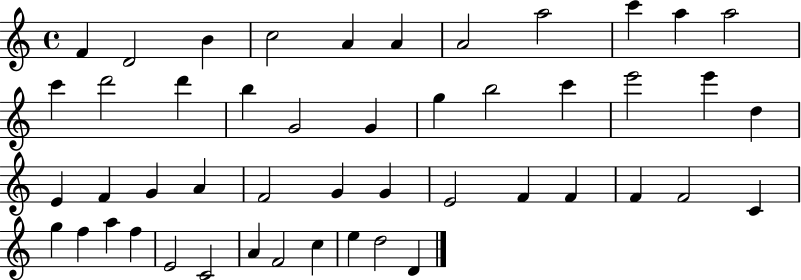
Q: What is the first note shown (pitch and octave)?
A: F4